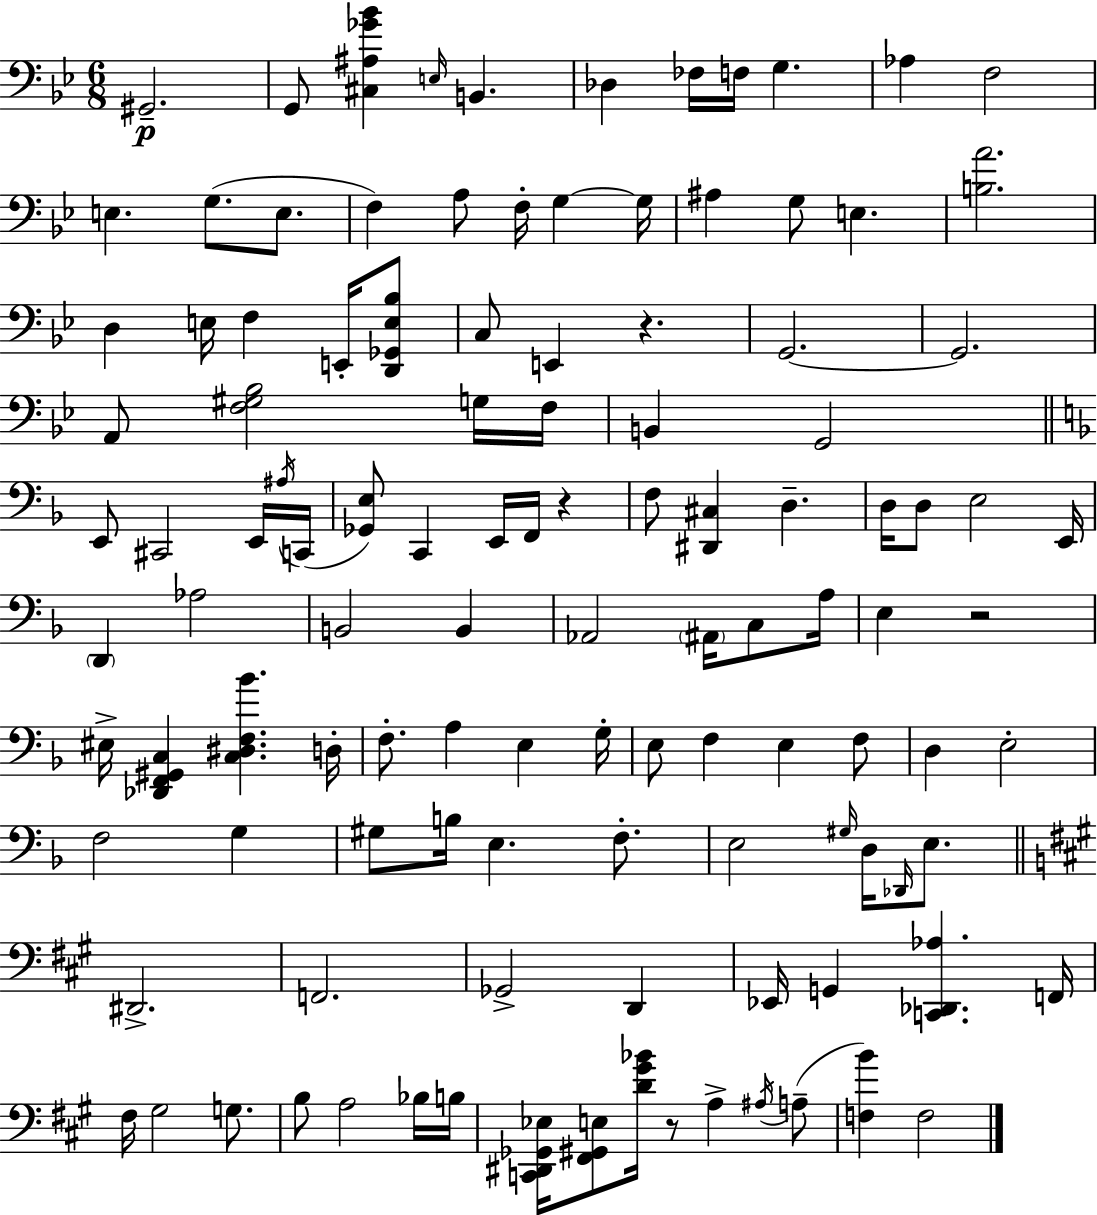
{
  \clef bass
  \numericTimeSignature
  \time 6/8
  \key bes \major
  gis,2.--\p | g,8 <cis ais ges' bes'>4 \grace { e16 } b,4. | des4 fes16 f16 g4. | aes4 f2 | \break e4. g8.( e8. | f4) a8 f16-. g4~ g16 | ais4 g8 e4. | <b a'>2. | \break d4 e16 f4 e,16-. <d, ges, e bes>8 | c8 e,4 r4. | g,2.~ | g,2. | \break a,8 <f gis bes>2 g16 f16 | b,4 g,2 | \bar "||" \break \key d \minor e,8 cis,2 e,16 \acciaccatura { ais16 }( c,16 | <ges, e>8) c,4 e,16 f,16 r4 | f8 <dis, cis>4 d4.-- | d16 d8 e2 e,16 | \break \parenthesize d,4 aes2 | b,2 b,4 | aes,2 \parenthesize ais,16 c8 a16 | e4 r2 | \break eis16-> <des, f, gis, c>4 <c dis f bes'>4. d16-. | f8.-. a4 e4 g16-. | e8 f4 e4 f8 | d4 e2-. | \break f2 g4 | gis8 b16 e4. f8.-. | e2 \grace { gis16 } d16 \grace { des,16 } e8. | \bar "||" \break \key a \major dis,2.-> | f,2. | ges,2-> d,4 | ees,16 g,4 <c, des, aes>4. f,16 | \break fis16 gis2 g8. | b8 a2 bes16 b16 | <c, dis, ges, ees>16 <fis, gis, e>8 <d' gis' bes'>16 r8 a4-> \acciaccatura { ais16 }( a8-- | <f b'>4) f2 | \break \bar "|."
}